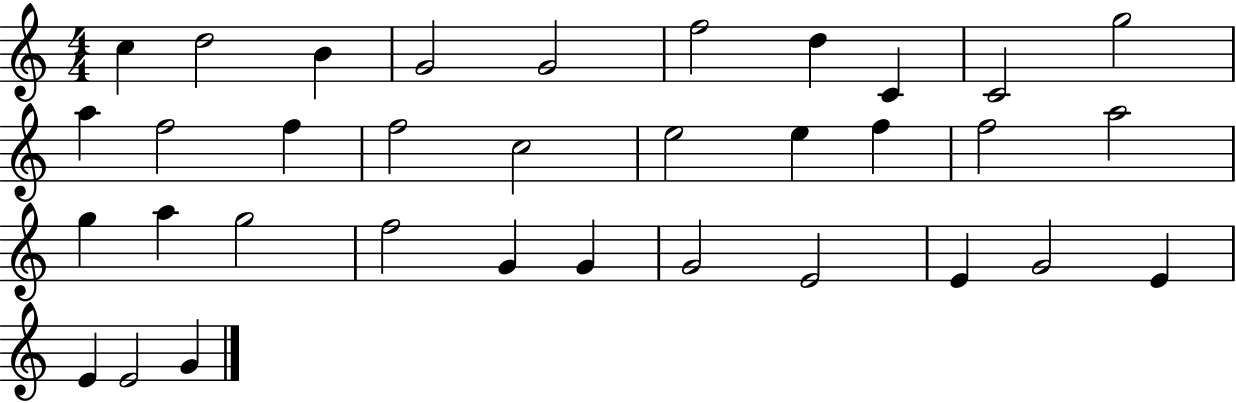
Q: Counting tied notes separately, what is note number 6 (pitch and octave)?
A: F5